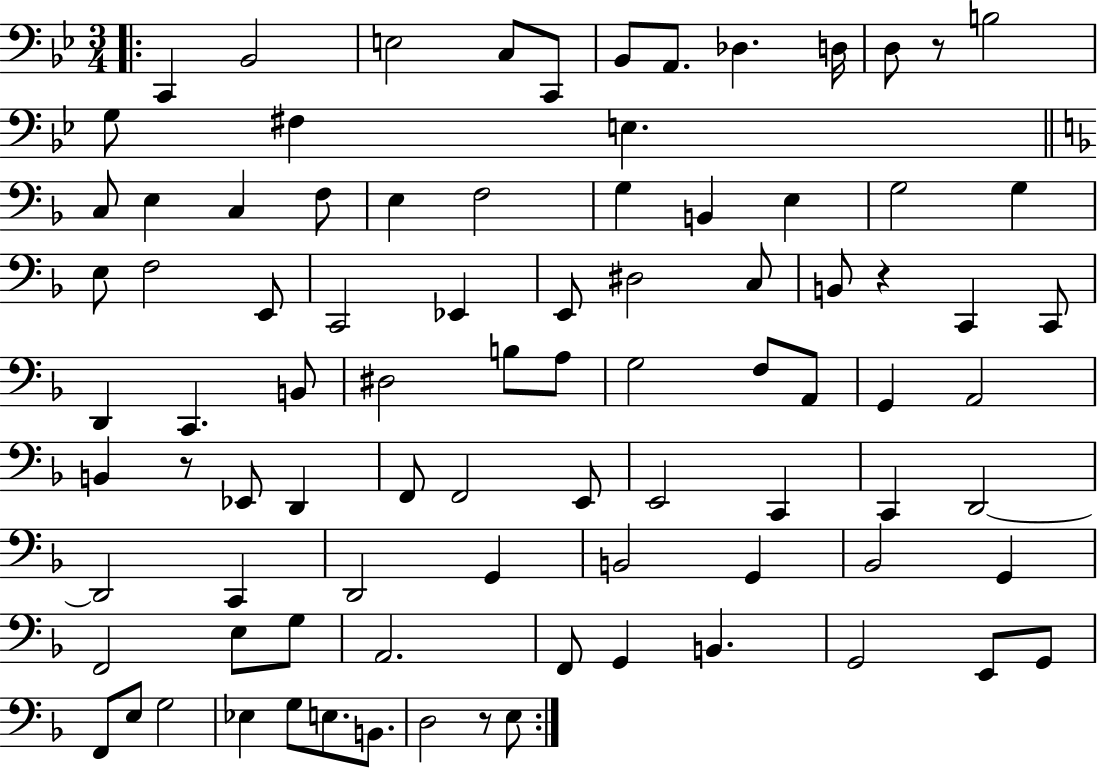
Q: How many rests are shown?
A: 4